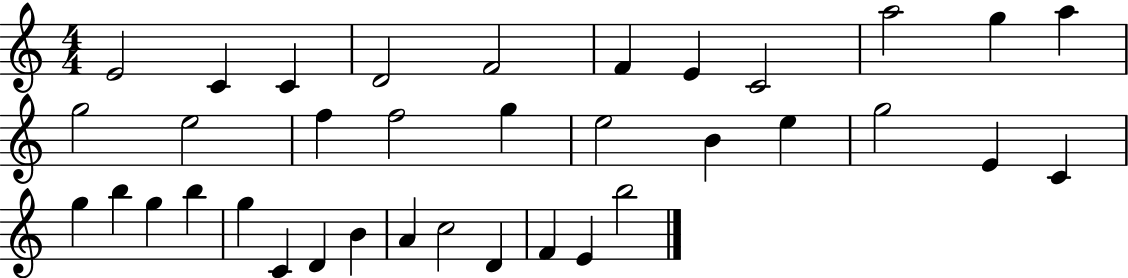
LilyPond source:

{
  \clef treble
  \numericTimeSignature
  \time 4/4
  \key c \major
  e'2 c'4 c'4 | d'2 f'2 | f'4 e'4 c'2 | a''2 g''4 a''4 | \break g''2 e''2 | f''4 f''2 g''4 | e''2 b'4 e''4 | g''2 e'4 c'4 | \break g''4 b''4 g''4 b''4 | g''4 c'4 d'4 b'4 | a'4 c''2 d'4 | f'4 e'4 b''2 | \break \bar "|."
}